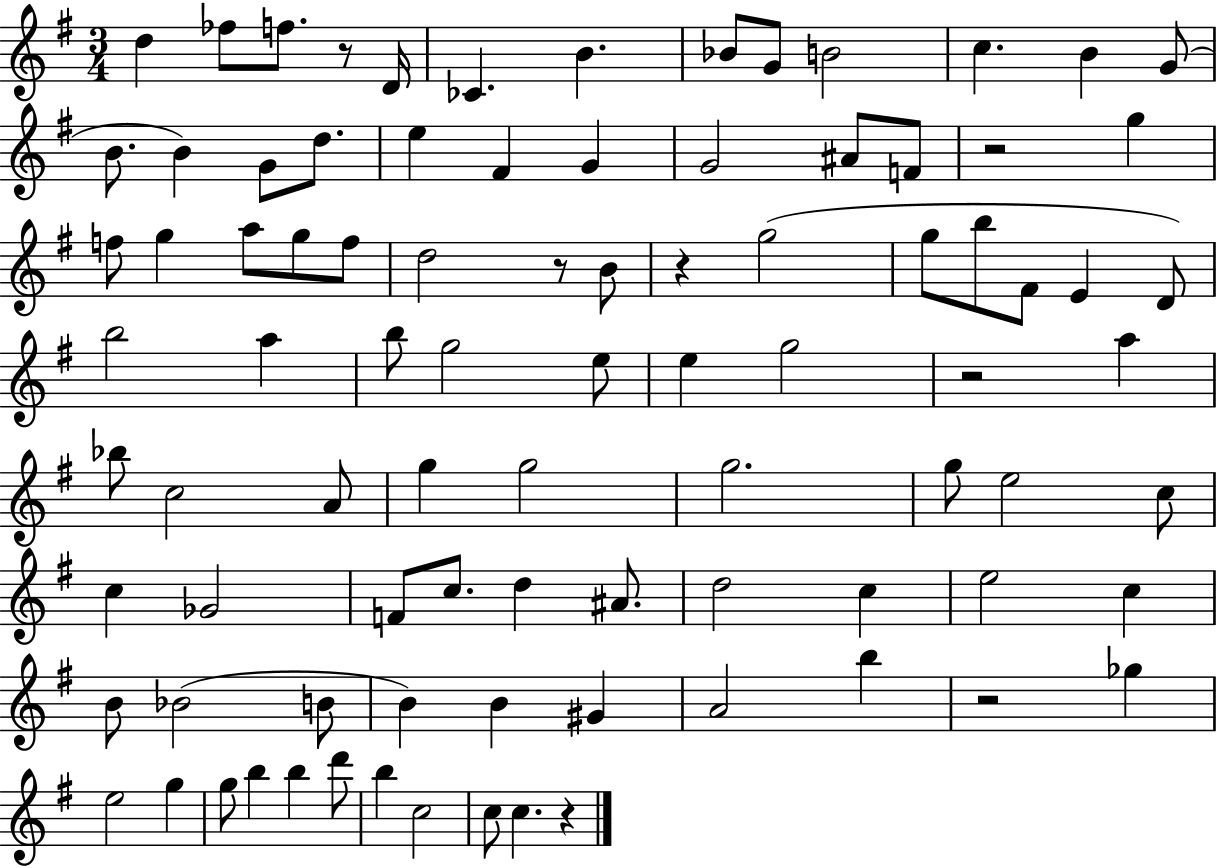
{
  \clef treble
  \numericTimeSignature
  \time 3/4
  \key g \major
  d''4 fes''8 f''8. r8 d'16 | ces'4. b'4. | bes'8 g'8 b'2 | c''4. b'4 g'8( | \break b'8. b'4) g'8 d''8. | e''4 fis'4 g'4 | g'2 ais'8 f'8 | r2 g''4 | \break f''8 g''4 a''8 g''8 f''8 | d''2 r8 b'8 | r4 g''2( | g''8 b''8 fis'8 e'4 d'8) | \break b''2 a''4 | b''8 g''2 e''8 | e''4 g''2 | r2 a''4 | \break bes''8 c''2 a'8 | g''4 g''2 | g''2. | g''8 e''2 c''8 | \break c''4 ges'2 | f'8 c''8. d''4 ais'8. | d''2 c''4 | e''2 c''4 | \break b'8 bes'2( b'8 | b'4) b'4 gis'4 | a'2 b''4 | r2 ges''4 | \break e''2 g''4 | g''8 b''4 b''4 d'''8 | b''4 c''2 | c''8 c''4. r4 | \break \bar "|."
}